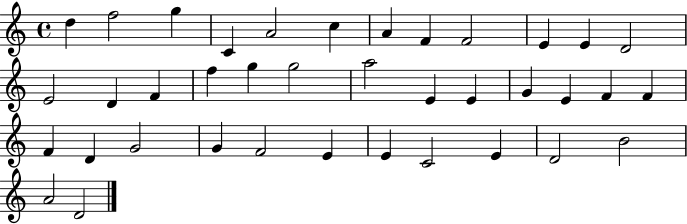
D5/q F5/h G5/q C4/q A4/h C5/q A4/q F4/q F4/h E4/q E4/q D4/h E4/h D4/q F4/q F5/q G5/q G5/h A5/h E4/q E4/q G4/q E4/q F4/q F4/q F4/q D4/q G4/h G4/q F4/h E4/q E4/q C4/h E4/q D4/h B4/h A4/h D4/h